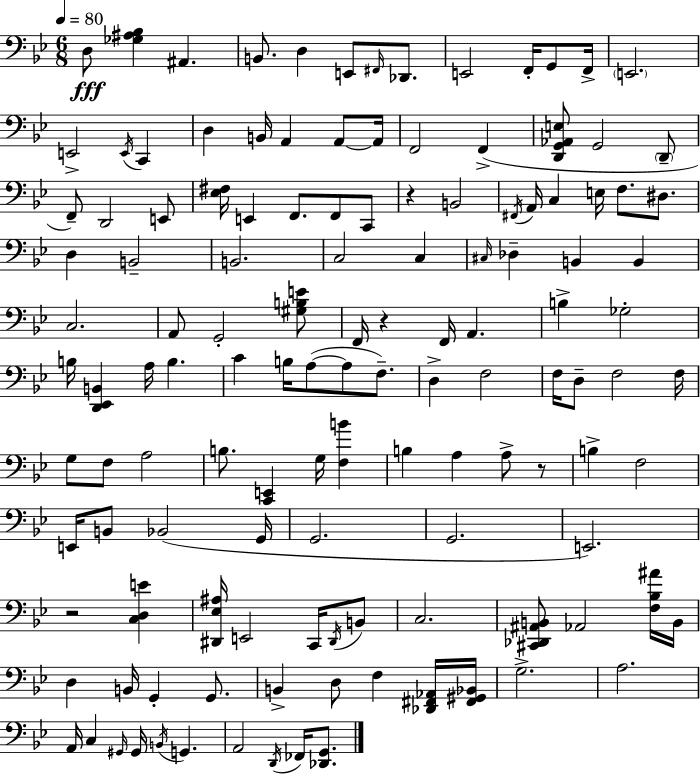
D3/e [Gb3,A#3,Bb3]/q A#2/q. B2/e. D3/q E2/e {F#2/s} Db2/e. E2/h F2/s G2/e F2/s E2/h. E2/h {E2/s} C2/q D3/q B2/s A2/q A2/e A2/s F2/h F2/q [D2,G2,Ab2,E3]/e G2/h D2/e F2/e D2/h E2/e [Eb3,F#3]/s E2/q F2/e. F2/e C2/e R/q B2/h {F#2/s} A2/s C3/q E3/s F3/e. D#3/e. D3/q B2/h B2/h. C3/h C3/q {C#3/s} Db3/q B2/q B2/q C3/h. A2/e G2/h [G#3,B3,E4]/e F2/s R/q F2/s A2/q. B3/q Gb3/h B3/s [D2,Eb2,B2]/q A3/s B3/q. C4/q B3/s A3/e A3/e F3/e. D3/q F3/h F3/s D3/e F3/h F3/s G3/e F3/e A3/h B3/e. [C2,E2]/q G3/s [F3,B4]/q B3/q A3/q A3/e R/e B3/q F3/h E2/s B2/e Bb2/h G2/s G2/h. G2/h. E2/h. R/h [C3,D3,E4]/q [D#2,Eb3,A#3]/s E2/h C2/s {D#2/s} B2/e C3/h. [C#2,Db2,A#2,B2]/e Ab2/h [F3,Bb3,A#4]/s B2/s D3/q B2/s G2/q G2/e. B2/q D3/e F3/q [Db2,F#2,Ab2]/s [F#2,G#2,Bb2]/s G3/h. A3/h. A2/s C3/q {G#2/s} G#2/s {B2/s} G2/q. A2/h {D2/s} Fb2/s [Db2,G2]/e.